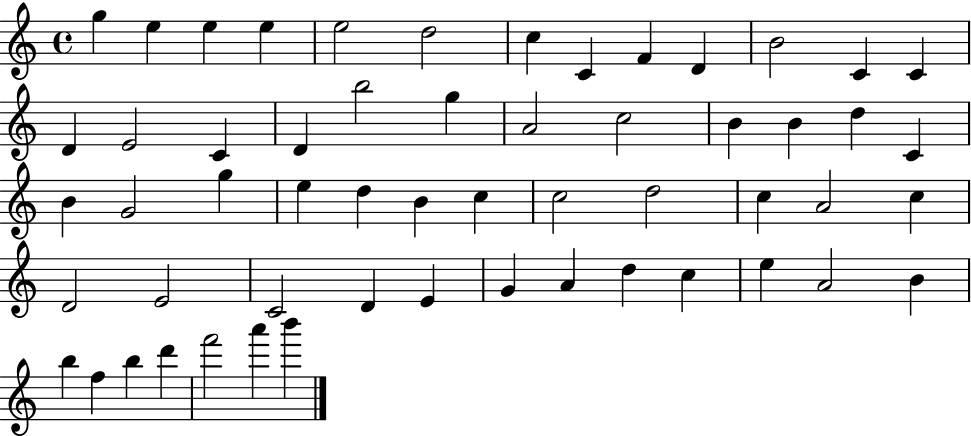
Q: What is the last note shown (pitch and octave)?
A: B6